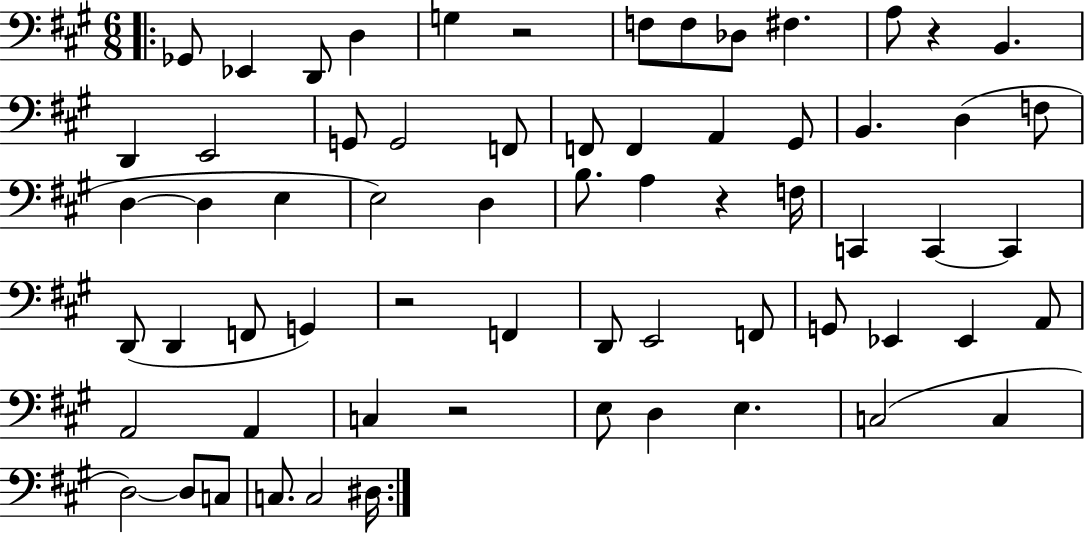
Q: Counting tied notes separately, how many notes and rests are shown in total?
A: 65